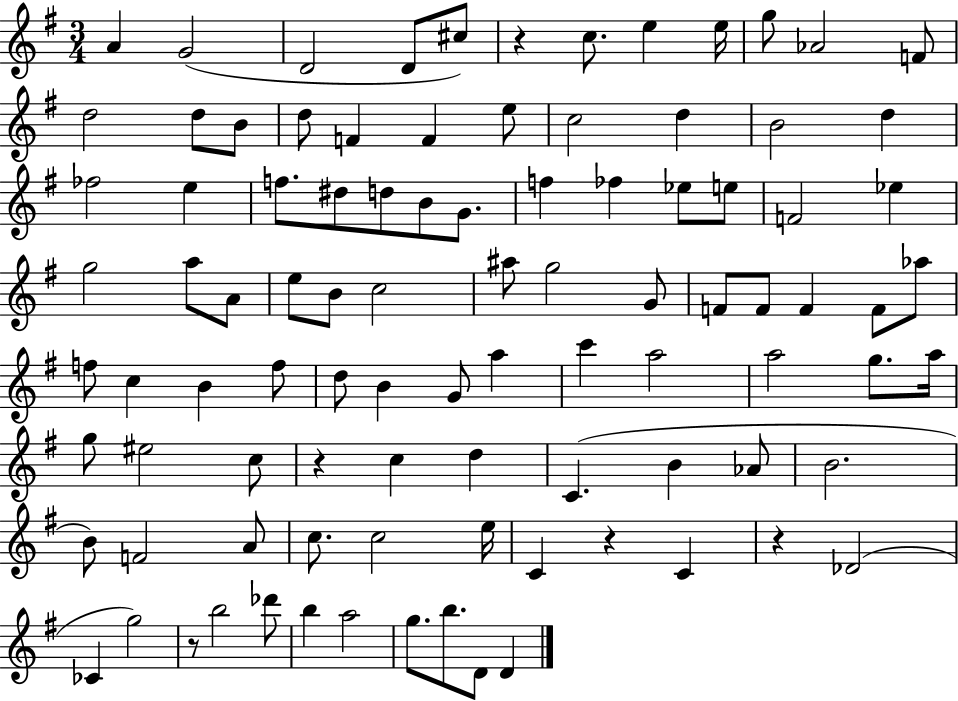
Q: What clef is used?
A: treble